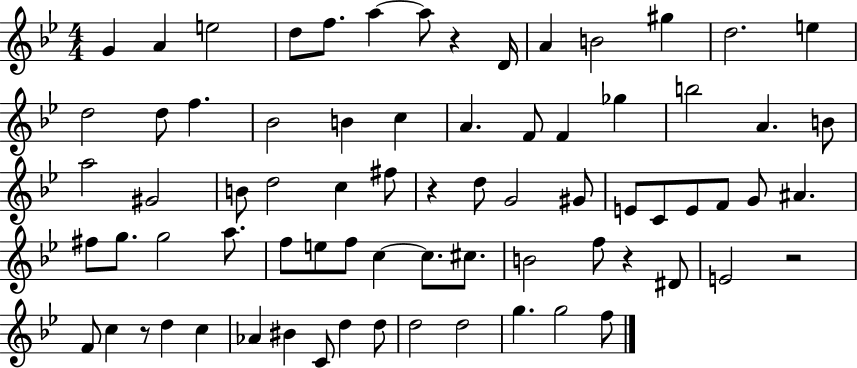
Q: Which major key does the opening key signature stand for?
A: Bb major